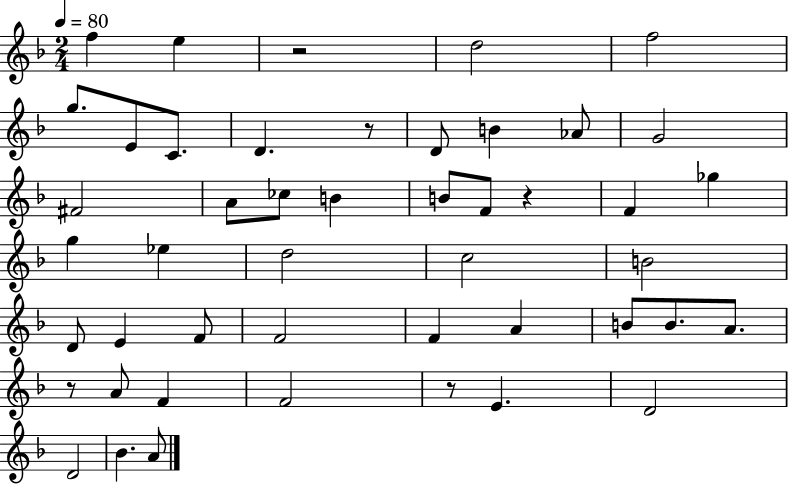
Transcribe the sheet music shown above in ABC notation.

X:1
T:
M:2/4
L:1/8
Q:1/4=80
K:F
f2 e2 | z4 | d4 | f4 |
g3/2 E C3/2 | D3 z | D =B2 _A | G4 |
^F4 | A _c =B2 | =B F z2 | F2 _g2 |
g2 _e2 | d4 | c4 | =B4 |
D E2 F | F4 | F2 A2 | =B =B3/2 A3/2 |
z A F2 | F4 | z E3 | D4 |
D4 | B3 A |]